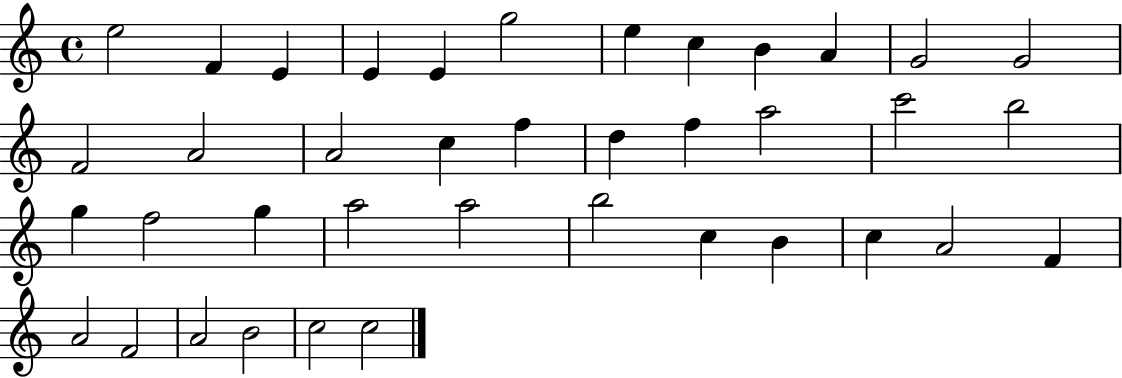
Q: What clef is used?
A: treble